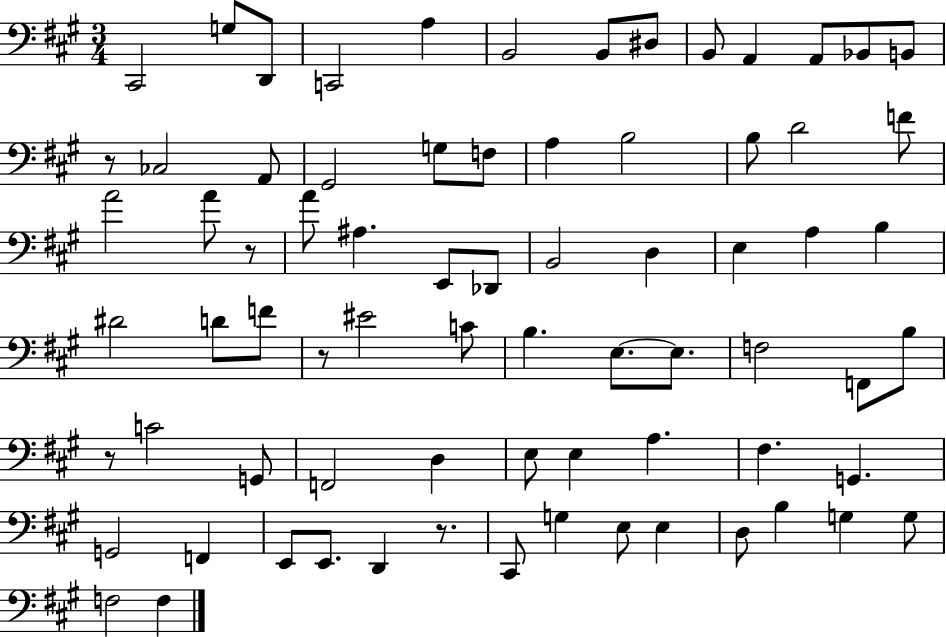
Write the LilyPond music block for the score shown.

{
  \clef bass
  \numericTimeSignature
  \time 3/4
  \key a \major
  cis,2 g8 d,8 | c,2 a4 | b,2 b,8 dis8 | b,8 a,4 a,8 bes,8 b,8 | \break r8 ces2 a,8 | gis,2 g8 f8 | a4 b2 | b8 d'2 f'8 | \break a'2 a'8 r8 | a'8 ais4. e,8 des,8 | b,2 d4 | e4 a4 b4 | \break dis'2 d'8 f'8 | r8 eis'2 c'8 | b4. e8.~ e8. | f2 f,8 b8 | \break r8 c'2 g,8 | f,2 d4 | e8 e4 a4. | fis4. g,4. | \break g,2 f,4 | e,8 e,8. d,4 r8. | cis,8 g4 e8 e4 | d8 b4 g4 g8 | \break f2 f4 | \bar "|."
}